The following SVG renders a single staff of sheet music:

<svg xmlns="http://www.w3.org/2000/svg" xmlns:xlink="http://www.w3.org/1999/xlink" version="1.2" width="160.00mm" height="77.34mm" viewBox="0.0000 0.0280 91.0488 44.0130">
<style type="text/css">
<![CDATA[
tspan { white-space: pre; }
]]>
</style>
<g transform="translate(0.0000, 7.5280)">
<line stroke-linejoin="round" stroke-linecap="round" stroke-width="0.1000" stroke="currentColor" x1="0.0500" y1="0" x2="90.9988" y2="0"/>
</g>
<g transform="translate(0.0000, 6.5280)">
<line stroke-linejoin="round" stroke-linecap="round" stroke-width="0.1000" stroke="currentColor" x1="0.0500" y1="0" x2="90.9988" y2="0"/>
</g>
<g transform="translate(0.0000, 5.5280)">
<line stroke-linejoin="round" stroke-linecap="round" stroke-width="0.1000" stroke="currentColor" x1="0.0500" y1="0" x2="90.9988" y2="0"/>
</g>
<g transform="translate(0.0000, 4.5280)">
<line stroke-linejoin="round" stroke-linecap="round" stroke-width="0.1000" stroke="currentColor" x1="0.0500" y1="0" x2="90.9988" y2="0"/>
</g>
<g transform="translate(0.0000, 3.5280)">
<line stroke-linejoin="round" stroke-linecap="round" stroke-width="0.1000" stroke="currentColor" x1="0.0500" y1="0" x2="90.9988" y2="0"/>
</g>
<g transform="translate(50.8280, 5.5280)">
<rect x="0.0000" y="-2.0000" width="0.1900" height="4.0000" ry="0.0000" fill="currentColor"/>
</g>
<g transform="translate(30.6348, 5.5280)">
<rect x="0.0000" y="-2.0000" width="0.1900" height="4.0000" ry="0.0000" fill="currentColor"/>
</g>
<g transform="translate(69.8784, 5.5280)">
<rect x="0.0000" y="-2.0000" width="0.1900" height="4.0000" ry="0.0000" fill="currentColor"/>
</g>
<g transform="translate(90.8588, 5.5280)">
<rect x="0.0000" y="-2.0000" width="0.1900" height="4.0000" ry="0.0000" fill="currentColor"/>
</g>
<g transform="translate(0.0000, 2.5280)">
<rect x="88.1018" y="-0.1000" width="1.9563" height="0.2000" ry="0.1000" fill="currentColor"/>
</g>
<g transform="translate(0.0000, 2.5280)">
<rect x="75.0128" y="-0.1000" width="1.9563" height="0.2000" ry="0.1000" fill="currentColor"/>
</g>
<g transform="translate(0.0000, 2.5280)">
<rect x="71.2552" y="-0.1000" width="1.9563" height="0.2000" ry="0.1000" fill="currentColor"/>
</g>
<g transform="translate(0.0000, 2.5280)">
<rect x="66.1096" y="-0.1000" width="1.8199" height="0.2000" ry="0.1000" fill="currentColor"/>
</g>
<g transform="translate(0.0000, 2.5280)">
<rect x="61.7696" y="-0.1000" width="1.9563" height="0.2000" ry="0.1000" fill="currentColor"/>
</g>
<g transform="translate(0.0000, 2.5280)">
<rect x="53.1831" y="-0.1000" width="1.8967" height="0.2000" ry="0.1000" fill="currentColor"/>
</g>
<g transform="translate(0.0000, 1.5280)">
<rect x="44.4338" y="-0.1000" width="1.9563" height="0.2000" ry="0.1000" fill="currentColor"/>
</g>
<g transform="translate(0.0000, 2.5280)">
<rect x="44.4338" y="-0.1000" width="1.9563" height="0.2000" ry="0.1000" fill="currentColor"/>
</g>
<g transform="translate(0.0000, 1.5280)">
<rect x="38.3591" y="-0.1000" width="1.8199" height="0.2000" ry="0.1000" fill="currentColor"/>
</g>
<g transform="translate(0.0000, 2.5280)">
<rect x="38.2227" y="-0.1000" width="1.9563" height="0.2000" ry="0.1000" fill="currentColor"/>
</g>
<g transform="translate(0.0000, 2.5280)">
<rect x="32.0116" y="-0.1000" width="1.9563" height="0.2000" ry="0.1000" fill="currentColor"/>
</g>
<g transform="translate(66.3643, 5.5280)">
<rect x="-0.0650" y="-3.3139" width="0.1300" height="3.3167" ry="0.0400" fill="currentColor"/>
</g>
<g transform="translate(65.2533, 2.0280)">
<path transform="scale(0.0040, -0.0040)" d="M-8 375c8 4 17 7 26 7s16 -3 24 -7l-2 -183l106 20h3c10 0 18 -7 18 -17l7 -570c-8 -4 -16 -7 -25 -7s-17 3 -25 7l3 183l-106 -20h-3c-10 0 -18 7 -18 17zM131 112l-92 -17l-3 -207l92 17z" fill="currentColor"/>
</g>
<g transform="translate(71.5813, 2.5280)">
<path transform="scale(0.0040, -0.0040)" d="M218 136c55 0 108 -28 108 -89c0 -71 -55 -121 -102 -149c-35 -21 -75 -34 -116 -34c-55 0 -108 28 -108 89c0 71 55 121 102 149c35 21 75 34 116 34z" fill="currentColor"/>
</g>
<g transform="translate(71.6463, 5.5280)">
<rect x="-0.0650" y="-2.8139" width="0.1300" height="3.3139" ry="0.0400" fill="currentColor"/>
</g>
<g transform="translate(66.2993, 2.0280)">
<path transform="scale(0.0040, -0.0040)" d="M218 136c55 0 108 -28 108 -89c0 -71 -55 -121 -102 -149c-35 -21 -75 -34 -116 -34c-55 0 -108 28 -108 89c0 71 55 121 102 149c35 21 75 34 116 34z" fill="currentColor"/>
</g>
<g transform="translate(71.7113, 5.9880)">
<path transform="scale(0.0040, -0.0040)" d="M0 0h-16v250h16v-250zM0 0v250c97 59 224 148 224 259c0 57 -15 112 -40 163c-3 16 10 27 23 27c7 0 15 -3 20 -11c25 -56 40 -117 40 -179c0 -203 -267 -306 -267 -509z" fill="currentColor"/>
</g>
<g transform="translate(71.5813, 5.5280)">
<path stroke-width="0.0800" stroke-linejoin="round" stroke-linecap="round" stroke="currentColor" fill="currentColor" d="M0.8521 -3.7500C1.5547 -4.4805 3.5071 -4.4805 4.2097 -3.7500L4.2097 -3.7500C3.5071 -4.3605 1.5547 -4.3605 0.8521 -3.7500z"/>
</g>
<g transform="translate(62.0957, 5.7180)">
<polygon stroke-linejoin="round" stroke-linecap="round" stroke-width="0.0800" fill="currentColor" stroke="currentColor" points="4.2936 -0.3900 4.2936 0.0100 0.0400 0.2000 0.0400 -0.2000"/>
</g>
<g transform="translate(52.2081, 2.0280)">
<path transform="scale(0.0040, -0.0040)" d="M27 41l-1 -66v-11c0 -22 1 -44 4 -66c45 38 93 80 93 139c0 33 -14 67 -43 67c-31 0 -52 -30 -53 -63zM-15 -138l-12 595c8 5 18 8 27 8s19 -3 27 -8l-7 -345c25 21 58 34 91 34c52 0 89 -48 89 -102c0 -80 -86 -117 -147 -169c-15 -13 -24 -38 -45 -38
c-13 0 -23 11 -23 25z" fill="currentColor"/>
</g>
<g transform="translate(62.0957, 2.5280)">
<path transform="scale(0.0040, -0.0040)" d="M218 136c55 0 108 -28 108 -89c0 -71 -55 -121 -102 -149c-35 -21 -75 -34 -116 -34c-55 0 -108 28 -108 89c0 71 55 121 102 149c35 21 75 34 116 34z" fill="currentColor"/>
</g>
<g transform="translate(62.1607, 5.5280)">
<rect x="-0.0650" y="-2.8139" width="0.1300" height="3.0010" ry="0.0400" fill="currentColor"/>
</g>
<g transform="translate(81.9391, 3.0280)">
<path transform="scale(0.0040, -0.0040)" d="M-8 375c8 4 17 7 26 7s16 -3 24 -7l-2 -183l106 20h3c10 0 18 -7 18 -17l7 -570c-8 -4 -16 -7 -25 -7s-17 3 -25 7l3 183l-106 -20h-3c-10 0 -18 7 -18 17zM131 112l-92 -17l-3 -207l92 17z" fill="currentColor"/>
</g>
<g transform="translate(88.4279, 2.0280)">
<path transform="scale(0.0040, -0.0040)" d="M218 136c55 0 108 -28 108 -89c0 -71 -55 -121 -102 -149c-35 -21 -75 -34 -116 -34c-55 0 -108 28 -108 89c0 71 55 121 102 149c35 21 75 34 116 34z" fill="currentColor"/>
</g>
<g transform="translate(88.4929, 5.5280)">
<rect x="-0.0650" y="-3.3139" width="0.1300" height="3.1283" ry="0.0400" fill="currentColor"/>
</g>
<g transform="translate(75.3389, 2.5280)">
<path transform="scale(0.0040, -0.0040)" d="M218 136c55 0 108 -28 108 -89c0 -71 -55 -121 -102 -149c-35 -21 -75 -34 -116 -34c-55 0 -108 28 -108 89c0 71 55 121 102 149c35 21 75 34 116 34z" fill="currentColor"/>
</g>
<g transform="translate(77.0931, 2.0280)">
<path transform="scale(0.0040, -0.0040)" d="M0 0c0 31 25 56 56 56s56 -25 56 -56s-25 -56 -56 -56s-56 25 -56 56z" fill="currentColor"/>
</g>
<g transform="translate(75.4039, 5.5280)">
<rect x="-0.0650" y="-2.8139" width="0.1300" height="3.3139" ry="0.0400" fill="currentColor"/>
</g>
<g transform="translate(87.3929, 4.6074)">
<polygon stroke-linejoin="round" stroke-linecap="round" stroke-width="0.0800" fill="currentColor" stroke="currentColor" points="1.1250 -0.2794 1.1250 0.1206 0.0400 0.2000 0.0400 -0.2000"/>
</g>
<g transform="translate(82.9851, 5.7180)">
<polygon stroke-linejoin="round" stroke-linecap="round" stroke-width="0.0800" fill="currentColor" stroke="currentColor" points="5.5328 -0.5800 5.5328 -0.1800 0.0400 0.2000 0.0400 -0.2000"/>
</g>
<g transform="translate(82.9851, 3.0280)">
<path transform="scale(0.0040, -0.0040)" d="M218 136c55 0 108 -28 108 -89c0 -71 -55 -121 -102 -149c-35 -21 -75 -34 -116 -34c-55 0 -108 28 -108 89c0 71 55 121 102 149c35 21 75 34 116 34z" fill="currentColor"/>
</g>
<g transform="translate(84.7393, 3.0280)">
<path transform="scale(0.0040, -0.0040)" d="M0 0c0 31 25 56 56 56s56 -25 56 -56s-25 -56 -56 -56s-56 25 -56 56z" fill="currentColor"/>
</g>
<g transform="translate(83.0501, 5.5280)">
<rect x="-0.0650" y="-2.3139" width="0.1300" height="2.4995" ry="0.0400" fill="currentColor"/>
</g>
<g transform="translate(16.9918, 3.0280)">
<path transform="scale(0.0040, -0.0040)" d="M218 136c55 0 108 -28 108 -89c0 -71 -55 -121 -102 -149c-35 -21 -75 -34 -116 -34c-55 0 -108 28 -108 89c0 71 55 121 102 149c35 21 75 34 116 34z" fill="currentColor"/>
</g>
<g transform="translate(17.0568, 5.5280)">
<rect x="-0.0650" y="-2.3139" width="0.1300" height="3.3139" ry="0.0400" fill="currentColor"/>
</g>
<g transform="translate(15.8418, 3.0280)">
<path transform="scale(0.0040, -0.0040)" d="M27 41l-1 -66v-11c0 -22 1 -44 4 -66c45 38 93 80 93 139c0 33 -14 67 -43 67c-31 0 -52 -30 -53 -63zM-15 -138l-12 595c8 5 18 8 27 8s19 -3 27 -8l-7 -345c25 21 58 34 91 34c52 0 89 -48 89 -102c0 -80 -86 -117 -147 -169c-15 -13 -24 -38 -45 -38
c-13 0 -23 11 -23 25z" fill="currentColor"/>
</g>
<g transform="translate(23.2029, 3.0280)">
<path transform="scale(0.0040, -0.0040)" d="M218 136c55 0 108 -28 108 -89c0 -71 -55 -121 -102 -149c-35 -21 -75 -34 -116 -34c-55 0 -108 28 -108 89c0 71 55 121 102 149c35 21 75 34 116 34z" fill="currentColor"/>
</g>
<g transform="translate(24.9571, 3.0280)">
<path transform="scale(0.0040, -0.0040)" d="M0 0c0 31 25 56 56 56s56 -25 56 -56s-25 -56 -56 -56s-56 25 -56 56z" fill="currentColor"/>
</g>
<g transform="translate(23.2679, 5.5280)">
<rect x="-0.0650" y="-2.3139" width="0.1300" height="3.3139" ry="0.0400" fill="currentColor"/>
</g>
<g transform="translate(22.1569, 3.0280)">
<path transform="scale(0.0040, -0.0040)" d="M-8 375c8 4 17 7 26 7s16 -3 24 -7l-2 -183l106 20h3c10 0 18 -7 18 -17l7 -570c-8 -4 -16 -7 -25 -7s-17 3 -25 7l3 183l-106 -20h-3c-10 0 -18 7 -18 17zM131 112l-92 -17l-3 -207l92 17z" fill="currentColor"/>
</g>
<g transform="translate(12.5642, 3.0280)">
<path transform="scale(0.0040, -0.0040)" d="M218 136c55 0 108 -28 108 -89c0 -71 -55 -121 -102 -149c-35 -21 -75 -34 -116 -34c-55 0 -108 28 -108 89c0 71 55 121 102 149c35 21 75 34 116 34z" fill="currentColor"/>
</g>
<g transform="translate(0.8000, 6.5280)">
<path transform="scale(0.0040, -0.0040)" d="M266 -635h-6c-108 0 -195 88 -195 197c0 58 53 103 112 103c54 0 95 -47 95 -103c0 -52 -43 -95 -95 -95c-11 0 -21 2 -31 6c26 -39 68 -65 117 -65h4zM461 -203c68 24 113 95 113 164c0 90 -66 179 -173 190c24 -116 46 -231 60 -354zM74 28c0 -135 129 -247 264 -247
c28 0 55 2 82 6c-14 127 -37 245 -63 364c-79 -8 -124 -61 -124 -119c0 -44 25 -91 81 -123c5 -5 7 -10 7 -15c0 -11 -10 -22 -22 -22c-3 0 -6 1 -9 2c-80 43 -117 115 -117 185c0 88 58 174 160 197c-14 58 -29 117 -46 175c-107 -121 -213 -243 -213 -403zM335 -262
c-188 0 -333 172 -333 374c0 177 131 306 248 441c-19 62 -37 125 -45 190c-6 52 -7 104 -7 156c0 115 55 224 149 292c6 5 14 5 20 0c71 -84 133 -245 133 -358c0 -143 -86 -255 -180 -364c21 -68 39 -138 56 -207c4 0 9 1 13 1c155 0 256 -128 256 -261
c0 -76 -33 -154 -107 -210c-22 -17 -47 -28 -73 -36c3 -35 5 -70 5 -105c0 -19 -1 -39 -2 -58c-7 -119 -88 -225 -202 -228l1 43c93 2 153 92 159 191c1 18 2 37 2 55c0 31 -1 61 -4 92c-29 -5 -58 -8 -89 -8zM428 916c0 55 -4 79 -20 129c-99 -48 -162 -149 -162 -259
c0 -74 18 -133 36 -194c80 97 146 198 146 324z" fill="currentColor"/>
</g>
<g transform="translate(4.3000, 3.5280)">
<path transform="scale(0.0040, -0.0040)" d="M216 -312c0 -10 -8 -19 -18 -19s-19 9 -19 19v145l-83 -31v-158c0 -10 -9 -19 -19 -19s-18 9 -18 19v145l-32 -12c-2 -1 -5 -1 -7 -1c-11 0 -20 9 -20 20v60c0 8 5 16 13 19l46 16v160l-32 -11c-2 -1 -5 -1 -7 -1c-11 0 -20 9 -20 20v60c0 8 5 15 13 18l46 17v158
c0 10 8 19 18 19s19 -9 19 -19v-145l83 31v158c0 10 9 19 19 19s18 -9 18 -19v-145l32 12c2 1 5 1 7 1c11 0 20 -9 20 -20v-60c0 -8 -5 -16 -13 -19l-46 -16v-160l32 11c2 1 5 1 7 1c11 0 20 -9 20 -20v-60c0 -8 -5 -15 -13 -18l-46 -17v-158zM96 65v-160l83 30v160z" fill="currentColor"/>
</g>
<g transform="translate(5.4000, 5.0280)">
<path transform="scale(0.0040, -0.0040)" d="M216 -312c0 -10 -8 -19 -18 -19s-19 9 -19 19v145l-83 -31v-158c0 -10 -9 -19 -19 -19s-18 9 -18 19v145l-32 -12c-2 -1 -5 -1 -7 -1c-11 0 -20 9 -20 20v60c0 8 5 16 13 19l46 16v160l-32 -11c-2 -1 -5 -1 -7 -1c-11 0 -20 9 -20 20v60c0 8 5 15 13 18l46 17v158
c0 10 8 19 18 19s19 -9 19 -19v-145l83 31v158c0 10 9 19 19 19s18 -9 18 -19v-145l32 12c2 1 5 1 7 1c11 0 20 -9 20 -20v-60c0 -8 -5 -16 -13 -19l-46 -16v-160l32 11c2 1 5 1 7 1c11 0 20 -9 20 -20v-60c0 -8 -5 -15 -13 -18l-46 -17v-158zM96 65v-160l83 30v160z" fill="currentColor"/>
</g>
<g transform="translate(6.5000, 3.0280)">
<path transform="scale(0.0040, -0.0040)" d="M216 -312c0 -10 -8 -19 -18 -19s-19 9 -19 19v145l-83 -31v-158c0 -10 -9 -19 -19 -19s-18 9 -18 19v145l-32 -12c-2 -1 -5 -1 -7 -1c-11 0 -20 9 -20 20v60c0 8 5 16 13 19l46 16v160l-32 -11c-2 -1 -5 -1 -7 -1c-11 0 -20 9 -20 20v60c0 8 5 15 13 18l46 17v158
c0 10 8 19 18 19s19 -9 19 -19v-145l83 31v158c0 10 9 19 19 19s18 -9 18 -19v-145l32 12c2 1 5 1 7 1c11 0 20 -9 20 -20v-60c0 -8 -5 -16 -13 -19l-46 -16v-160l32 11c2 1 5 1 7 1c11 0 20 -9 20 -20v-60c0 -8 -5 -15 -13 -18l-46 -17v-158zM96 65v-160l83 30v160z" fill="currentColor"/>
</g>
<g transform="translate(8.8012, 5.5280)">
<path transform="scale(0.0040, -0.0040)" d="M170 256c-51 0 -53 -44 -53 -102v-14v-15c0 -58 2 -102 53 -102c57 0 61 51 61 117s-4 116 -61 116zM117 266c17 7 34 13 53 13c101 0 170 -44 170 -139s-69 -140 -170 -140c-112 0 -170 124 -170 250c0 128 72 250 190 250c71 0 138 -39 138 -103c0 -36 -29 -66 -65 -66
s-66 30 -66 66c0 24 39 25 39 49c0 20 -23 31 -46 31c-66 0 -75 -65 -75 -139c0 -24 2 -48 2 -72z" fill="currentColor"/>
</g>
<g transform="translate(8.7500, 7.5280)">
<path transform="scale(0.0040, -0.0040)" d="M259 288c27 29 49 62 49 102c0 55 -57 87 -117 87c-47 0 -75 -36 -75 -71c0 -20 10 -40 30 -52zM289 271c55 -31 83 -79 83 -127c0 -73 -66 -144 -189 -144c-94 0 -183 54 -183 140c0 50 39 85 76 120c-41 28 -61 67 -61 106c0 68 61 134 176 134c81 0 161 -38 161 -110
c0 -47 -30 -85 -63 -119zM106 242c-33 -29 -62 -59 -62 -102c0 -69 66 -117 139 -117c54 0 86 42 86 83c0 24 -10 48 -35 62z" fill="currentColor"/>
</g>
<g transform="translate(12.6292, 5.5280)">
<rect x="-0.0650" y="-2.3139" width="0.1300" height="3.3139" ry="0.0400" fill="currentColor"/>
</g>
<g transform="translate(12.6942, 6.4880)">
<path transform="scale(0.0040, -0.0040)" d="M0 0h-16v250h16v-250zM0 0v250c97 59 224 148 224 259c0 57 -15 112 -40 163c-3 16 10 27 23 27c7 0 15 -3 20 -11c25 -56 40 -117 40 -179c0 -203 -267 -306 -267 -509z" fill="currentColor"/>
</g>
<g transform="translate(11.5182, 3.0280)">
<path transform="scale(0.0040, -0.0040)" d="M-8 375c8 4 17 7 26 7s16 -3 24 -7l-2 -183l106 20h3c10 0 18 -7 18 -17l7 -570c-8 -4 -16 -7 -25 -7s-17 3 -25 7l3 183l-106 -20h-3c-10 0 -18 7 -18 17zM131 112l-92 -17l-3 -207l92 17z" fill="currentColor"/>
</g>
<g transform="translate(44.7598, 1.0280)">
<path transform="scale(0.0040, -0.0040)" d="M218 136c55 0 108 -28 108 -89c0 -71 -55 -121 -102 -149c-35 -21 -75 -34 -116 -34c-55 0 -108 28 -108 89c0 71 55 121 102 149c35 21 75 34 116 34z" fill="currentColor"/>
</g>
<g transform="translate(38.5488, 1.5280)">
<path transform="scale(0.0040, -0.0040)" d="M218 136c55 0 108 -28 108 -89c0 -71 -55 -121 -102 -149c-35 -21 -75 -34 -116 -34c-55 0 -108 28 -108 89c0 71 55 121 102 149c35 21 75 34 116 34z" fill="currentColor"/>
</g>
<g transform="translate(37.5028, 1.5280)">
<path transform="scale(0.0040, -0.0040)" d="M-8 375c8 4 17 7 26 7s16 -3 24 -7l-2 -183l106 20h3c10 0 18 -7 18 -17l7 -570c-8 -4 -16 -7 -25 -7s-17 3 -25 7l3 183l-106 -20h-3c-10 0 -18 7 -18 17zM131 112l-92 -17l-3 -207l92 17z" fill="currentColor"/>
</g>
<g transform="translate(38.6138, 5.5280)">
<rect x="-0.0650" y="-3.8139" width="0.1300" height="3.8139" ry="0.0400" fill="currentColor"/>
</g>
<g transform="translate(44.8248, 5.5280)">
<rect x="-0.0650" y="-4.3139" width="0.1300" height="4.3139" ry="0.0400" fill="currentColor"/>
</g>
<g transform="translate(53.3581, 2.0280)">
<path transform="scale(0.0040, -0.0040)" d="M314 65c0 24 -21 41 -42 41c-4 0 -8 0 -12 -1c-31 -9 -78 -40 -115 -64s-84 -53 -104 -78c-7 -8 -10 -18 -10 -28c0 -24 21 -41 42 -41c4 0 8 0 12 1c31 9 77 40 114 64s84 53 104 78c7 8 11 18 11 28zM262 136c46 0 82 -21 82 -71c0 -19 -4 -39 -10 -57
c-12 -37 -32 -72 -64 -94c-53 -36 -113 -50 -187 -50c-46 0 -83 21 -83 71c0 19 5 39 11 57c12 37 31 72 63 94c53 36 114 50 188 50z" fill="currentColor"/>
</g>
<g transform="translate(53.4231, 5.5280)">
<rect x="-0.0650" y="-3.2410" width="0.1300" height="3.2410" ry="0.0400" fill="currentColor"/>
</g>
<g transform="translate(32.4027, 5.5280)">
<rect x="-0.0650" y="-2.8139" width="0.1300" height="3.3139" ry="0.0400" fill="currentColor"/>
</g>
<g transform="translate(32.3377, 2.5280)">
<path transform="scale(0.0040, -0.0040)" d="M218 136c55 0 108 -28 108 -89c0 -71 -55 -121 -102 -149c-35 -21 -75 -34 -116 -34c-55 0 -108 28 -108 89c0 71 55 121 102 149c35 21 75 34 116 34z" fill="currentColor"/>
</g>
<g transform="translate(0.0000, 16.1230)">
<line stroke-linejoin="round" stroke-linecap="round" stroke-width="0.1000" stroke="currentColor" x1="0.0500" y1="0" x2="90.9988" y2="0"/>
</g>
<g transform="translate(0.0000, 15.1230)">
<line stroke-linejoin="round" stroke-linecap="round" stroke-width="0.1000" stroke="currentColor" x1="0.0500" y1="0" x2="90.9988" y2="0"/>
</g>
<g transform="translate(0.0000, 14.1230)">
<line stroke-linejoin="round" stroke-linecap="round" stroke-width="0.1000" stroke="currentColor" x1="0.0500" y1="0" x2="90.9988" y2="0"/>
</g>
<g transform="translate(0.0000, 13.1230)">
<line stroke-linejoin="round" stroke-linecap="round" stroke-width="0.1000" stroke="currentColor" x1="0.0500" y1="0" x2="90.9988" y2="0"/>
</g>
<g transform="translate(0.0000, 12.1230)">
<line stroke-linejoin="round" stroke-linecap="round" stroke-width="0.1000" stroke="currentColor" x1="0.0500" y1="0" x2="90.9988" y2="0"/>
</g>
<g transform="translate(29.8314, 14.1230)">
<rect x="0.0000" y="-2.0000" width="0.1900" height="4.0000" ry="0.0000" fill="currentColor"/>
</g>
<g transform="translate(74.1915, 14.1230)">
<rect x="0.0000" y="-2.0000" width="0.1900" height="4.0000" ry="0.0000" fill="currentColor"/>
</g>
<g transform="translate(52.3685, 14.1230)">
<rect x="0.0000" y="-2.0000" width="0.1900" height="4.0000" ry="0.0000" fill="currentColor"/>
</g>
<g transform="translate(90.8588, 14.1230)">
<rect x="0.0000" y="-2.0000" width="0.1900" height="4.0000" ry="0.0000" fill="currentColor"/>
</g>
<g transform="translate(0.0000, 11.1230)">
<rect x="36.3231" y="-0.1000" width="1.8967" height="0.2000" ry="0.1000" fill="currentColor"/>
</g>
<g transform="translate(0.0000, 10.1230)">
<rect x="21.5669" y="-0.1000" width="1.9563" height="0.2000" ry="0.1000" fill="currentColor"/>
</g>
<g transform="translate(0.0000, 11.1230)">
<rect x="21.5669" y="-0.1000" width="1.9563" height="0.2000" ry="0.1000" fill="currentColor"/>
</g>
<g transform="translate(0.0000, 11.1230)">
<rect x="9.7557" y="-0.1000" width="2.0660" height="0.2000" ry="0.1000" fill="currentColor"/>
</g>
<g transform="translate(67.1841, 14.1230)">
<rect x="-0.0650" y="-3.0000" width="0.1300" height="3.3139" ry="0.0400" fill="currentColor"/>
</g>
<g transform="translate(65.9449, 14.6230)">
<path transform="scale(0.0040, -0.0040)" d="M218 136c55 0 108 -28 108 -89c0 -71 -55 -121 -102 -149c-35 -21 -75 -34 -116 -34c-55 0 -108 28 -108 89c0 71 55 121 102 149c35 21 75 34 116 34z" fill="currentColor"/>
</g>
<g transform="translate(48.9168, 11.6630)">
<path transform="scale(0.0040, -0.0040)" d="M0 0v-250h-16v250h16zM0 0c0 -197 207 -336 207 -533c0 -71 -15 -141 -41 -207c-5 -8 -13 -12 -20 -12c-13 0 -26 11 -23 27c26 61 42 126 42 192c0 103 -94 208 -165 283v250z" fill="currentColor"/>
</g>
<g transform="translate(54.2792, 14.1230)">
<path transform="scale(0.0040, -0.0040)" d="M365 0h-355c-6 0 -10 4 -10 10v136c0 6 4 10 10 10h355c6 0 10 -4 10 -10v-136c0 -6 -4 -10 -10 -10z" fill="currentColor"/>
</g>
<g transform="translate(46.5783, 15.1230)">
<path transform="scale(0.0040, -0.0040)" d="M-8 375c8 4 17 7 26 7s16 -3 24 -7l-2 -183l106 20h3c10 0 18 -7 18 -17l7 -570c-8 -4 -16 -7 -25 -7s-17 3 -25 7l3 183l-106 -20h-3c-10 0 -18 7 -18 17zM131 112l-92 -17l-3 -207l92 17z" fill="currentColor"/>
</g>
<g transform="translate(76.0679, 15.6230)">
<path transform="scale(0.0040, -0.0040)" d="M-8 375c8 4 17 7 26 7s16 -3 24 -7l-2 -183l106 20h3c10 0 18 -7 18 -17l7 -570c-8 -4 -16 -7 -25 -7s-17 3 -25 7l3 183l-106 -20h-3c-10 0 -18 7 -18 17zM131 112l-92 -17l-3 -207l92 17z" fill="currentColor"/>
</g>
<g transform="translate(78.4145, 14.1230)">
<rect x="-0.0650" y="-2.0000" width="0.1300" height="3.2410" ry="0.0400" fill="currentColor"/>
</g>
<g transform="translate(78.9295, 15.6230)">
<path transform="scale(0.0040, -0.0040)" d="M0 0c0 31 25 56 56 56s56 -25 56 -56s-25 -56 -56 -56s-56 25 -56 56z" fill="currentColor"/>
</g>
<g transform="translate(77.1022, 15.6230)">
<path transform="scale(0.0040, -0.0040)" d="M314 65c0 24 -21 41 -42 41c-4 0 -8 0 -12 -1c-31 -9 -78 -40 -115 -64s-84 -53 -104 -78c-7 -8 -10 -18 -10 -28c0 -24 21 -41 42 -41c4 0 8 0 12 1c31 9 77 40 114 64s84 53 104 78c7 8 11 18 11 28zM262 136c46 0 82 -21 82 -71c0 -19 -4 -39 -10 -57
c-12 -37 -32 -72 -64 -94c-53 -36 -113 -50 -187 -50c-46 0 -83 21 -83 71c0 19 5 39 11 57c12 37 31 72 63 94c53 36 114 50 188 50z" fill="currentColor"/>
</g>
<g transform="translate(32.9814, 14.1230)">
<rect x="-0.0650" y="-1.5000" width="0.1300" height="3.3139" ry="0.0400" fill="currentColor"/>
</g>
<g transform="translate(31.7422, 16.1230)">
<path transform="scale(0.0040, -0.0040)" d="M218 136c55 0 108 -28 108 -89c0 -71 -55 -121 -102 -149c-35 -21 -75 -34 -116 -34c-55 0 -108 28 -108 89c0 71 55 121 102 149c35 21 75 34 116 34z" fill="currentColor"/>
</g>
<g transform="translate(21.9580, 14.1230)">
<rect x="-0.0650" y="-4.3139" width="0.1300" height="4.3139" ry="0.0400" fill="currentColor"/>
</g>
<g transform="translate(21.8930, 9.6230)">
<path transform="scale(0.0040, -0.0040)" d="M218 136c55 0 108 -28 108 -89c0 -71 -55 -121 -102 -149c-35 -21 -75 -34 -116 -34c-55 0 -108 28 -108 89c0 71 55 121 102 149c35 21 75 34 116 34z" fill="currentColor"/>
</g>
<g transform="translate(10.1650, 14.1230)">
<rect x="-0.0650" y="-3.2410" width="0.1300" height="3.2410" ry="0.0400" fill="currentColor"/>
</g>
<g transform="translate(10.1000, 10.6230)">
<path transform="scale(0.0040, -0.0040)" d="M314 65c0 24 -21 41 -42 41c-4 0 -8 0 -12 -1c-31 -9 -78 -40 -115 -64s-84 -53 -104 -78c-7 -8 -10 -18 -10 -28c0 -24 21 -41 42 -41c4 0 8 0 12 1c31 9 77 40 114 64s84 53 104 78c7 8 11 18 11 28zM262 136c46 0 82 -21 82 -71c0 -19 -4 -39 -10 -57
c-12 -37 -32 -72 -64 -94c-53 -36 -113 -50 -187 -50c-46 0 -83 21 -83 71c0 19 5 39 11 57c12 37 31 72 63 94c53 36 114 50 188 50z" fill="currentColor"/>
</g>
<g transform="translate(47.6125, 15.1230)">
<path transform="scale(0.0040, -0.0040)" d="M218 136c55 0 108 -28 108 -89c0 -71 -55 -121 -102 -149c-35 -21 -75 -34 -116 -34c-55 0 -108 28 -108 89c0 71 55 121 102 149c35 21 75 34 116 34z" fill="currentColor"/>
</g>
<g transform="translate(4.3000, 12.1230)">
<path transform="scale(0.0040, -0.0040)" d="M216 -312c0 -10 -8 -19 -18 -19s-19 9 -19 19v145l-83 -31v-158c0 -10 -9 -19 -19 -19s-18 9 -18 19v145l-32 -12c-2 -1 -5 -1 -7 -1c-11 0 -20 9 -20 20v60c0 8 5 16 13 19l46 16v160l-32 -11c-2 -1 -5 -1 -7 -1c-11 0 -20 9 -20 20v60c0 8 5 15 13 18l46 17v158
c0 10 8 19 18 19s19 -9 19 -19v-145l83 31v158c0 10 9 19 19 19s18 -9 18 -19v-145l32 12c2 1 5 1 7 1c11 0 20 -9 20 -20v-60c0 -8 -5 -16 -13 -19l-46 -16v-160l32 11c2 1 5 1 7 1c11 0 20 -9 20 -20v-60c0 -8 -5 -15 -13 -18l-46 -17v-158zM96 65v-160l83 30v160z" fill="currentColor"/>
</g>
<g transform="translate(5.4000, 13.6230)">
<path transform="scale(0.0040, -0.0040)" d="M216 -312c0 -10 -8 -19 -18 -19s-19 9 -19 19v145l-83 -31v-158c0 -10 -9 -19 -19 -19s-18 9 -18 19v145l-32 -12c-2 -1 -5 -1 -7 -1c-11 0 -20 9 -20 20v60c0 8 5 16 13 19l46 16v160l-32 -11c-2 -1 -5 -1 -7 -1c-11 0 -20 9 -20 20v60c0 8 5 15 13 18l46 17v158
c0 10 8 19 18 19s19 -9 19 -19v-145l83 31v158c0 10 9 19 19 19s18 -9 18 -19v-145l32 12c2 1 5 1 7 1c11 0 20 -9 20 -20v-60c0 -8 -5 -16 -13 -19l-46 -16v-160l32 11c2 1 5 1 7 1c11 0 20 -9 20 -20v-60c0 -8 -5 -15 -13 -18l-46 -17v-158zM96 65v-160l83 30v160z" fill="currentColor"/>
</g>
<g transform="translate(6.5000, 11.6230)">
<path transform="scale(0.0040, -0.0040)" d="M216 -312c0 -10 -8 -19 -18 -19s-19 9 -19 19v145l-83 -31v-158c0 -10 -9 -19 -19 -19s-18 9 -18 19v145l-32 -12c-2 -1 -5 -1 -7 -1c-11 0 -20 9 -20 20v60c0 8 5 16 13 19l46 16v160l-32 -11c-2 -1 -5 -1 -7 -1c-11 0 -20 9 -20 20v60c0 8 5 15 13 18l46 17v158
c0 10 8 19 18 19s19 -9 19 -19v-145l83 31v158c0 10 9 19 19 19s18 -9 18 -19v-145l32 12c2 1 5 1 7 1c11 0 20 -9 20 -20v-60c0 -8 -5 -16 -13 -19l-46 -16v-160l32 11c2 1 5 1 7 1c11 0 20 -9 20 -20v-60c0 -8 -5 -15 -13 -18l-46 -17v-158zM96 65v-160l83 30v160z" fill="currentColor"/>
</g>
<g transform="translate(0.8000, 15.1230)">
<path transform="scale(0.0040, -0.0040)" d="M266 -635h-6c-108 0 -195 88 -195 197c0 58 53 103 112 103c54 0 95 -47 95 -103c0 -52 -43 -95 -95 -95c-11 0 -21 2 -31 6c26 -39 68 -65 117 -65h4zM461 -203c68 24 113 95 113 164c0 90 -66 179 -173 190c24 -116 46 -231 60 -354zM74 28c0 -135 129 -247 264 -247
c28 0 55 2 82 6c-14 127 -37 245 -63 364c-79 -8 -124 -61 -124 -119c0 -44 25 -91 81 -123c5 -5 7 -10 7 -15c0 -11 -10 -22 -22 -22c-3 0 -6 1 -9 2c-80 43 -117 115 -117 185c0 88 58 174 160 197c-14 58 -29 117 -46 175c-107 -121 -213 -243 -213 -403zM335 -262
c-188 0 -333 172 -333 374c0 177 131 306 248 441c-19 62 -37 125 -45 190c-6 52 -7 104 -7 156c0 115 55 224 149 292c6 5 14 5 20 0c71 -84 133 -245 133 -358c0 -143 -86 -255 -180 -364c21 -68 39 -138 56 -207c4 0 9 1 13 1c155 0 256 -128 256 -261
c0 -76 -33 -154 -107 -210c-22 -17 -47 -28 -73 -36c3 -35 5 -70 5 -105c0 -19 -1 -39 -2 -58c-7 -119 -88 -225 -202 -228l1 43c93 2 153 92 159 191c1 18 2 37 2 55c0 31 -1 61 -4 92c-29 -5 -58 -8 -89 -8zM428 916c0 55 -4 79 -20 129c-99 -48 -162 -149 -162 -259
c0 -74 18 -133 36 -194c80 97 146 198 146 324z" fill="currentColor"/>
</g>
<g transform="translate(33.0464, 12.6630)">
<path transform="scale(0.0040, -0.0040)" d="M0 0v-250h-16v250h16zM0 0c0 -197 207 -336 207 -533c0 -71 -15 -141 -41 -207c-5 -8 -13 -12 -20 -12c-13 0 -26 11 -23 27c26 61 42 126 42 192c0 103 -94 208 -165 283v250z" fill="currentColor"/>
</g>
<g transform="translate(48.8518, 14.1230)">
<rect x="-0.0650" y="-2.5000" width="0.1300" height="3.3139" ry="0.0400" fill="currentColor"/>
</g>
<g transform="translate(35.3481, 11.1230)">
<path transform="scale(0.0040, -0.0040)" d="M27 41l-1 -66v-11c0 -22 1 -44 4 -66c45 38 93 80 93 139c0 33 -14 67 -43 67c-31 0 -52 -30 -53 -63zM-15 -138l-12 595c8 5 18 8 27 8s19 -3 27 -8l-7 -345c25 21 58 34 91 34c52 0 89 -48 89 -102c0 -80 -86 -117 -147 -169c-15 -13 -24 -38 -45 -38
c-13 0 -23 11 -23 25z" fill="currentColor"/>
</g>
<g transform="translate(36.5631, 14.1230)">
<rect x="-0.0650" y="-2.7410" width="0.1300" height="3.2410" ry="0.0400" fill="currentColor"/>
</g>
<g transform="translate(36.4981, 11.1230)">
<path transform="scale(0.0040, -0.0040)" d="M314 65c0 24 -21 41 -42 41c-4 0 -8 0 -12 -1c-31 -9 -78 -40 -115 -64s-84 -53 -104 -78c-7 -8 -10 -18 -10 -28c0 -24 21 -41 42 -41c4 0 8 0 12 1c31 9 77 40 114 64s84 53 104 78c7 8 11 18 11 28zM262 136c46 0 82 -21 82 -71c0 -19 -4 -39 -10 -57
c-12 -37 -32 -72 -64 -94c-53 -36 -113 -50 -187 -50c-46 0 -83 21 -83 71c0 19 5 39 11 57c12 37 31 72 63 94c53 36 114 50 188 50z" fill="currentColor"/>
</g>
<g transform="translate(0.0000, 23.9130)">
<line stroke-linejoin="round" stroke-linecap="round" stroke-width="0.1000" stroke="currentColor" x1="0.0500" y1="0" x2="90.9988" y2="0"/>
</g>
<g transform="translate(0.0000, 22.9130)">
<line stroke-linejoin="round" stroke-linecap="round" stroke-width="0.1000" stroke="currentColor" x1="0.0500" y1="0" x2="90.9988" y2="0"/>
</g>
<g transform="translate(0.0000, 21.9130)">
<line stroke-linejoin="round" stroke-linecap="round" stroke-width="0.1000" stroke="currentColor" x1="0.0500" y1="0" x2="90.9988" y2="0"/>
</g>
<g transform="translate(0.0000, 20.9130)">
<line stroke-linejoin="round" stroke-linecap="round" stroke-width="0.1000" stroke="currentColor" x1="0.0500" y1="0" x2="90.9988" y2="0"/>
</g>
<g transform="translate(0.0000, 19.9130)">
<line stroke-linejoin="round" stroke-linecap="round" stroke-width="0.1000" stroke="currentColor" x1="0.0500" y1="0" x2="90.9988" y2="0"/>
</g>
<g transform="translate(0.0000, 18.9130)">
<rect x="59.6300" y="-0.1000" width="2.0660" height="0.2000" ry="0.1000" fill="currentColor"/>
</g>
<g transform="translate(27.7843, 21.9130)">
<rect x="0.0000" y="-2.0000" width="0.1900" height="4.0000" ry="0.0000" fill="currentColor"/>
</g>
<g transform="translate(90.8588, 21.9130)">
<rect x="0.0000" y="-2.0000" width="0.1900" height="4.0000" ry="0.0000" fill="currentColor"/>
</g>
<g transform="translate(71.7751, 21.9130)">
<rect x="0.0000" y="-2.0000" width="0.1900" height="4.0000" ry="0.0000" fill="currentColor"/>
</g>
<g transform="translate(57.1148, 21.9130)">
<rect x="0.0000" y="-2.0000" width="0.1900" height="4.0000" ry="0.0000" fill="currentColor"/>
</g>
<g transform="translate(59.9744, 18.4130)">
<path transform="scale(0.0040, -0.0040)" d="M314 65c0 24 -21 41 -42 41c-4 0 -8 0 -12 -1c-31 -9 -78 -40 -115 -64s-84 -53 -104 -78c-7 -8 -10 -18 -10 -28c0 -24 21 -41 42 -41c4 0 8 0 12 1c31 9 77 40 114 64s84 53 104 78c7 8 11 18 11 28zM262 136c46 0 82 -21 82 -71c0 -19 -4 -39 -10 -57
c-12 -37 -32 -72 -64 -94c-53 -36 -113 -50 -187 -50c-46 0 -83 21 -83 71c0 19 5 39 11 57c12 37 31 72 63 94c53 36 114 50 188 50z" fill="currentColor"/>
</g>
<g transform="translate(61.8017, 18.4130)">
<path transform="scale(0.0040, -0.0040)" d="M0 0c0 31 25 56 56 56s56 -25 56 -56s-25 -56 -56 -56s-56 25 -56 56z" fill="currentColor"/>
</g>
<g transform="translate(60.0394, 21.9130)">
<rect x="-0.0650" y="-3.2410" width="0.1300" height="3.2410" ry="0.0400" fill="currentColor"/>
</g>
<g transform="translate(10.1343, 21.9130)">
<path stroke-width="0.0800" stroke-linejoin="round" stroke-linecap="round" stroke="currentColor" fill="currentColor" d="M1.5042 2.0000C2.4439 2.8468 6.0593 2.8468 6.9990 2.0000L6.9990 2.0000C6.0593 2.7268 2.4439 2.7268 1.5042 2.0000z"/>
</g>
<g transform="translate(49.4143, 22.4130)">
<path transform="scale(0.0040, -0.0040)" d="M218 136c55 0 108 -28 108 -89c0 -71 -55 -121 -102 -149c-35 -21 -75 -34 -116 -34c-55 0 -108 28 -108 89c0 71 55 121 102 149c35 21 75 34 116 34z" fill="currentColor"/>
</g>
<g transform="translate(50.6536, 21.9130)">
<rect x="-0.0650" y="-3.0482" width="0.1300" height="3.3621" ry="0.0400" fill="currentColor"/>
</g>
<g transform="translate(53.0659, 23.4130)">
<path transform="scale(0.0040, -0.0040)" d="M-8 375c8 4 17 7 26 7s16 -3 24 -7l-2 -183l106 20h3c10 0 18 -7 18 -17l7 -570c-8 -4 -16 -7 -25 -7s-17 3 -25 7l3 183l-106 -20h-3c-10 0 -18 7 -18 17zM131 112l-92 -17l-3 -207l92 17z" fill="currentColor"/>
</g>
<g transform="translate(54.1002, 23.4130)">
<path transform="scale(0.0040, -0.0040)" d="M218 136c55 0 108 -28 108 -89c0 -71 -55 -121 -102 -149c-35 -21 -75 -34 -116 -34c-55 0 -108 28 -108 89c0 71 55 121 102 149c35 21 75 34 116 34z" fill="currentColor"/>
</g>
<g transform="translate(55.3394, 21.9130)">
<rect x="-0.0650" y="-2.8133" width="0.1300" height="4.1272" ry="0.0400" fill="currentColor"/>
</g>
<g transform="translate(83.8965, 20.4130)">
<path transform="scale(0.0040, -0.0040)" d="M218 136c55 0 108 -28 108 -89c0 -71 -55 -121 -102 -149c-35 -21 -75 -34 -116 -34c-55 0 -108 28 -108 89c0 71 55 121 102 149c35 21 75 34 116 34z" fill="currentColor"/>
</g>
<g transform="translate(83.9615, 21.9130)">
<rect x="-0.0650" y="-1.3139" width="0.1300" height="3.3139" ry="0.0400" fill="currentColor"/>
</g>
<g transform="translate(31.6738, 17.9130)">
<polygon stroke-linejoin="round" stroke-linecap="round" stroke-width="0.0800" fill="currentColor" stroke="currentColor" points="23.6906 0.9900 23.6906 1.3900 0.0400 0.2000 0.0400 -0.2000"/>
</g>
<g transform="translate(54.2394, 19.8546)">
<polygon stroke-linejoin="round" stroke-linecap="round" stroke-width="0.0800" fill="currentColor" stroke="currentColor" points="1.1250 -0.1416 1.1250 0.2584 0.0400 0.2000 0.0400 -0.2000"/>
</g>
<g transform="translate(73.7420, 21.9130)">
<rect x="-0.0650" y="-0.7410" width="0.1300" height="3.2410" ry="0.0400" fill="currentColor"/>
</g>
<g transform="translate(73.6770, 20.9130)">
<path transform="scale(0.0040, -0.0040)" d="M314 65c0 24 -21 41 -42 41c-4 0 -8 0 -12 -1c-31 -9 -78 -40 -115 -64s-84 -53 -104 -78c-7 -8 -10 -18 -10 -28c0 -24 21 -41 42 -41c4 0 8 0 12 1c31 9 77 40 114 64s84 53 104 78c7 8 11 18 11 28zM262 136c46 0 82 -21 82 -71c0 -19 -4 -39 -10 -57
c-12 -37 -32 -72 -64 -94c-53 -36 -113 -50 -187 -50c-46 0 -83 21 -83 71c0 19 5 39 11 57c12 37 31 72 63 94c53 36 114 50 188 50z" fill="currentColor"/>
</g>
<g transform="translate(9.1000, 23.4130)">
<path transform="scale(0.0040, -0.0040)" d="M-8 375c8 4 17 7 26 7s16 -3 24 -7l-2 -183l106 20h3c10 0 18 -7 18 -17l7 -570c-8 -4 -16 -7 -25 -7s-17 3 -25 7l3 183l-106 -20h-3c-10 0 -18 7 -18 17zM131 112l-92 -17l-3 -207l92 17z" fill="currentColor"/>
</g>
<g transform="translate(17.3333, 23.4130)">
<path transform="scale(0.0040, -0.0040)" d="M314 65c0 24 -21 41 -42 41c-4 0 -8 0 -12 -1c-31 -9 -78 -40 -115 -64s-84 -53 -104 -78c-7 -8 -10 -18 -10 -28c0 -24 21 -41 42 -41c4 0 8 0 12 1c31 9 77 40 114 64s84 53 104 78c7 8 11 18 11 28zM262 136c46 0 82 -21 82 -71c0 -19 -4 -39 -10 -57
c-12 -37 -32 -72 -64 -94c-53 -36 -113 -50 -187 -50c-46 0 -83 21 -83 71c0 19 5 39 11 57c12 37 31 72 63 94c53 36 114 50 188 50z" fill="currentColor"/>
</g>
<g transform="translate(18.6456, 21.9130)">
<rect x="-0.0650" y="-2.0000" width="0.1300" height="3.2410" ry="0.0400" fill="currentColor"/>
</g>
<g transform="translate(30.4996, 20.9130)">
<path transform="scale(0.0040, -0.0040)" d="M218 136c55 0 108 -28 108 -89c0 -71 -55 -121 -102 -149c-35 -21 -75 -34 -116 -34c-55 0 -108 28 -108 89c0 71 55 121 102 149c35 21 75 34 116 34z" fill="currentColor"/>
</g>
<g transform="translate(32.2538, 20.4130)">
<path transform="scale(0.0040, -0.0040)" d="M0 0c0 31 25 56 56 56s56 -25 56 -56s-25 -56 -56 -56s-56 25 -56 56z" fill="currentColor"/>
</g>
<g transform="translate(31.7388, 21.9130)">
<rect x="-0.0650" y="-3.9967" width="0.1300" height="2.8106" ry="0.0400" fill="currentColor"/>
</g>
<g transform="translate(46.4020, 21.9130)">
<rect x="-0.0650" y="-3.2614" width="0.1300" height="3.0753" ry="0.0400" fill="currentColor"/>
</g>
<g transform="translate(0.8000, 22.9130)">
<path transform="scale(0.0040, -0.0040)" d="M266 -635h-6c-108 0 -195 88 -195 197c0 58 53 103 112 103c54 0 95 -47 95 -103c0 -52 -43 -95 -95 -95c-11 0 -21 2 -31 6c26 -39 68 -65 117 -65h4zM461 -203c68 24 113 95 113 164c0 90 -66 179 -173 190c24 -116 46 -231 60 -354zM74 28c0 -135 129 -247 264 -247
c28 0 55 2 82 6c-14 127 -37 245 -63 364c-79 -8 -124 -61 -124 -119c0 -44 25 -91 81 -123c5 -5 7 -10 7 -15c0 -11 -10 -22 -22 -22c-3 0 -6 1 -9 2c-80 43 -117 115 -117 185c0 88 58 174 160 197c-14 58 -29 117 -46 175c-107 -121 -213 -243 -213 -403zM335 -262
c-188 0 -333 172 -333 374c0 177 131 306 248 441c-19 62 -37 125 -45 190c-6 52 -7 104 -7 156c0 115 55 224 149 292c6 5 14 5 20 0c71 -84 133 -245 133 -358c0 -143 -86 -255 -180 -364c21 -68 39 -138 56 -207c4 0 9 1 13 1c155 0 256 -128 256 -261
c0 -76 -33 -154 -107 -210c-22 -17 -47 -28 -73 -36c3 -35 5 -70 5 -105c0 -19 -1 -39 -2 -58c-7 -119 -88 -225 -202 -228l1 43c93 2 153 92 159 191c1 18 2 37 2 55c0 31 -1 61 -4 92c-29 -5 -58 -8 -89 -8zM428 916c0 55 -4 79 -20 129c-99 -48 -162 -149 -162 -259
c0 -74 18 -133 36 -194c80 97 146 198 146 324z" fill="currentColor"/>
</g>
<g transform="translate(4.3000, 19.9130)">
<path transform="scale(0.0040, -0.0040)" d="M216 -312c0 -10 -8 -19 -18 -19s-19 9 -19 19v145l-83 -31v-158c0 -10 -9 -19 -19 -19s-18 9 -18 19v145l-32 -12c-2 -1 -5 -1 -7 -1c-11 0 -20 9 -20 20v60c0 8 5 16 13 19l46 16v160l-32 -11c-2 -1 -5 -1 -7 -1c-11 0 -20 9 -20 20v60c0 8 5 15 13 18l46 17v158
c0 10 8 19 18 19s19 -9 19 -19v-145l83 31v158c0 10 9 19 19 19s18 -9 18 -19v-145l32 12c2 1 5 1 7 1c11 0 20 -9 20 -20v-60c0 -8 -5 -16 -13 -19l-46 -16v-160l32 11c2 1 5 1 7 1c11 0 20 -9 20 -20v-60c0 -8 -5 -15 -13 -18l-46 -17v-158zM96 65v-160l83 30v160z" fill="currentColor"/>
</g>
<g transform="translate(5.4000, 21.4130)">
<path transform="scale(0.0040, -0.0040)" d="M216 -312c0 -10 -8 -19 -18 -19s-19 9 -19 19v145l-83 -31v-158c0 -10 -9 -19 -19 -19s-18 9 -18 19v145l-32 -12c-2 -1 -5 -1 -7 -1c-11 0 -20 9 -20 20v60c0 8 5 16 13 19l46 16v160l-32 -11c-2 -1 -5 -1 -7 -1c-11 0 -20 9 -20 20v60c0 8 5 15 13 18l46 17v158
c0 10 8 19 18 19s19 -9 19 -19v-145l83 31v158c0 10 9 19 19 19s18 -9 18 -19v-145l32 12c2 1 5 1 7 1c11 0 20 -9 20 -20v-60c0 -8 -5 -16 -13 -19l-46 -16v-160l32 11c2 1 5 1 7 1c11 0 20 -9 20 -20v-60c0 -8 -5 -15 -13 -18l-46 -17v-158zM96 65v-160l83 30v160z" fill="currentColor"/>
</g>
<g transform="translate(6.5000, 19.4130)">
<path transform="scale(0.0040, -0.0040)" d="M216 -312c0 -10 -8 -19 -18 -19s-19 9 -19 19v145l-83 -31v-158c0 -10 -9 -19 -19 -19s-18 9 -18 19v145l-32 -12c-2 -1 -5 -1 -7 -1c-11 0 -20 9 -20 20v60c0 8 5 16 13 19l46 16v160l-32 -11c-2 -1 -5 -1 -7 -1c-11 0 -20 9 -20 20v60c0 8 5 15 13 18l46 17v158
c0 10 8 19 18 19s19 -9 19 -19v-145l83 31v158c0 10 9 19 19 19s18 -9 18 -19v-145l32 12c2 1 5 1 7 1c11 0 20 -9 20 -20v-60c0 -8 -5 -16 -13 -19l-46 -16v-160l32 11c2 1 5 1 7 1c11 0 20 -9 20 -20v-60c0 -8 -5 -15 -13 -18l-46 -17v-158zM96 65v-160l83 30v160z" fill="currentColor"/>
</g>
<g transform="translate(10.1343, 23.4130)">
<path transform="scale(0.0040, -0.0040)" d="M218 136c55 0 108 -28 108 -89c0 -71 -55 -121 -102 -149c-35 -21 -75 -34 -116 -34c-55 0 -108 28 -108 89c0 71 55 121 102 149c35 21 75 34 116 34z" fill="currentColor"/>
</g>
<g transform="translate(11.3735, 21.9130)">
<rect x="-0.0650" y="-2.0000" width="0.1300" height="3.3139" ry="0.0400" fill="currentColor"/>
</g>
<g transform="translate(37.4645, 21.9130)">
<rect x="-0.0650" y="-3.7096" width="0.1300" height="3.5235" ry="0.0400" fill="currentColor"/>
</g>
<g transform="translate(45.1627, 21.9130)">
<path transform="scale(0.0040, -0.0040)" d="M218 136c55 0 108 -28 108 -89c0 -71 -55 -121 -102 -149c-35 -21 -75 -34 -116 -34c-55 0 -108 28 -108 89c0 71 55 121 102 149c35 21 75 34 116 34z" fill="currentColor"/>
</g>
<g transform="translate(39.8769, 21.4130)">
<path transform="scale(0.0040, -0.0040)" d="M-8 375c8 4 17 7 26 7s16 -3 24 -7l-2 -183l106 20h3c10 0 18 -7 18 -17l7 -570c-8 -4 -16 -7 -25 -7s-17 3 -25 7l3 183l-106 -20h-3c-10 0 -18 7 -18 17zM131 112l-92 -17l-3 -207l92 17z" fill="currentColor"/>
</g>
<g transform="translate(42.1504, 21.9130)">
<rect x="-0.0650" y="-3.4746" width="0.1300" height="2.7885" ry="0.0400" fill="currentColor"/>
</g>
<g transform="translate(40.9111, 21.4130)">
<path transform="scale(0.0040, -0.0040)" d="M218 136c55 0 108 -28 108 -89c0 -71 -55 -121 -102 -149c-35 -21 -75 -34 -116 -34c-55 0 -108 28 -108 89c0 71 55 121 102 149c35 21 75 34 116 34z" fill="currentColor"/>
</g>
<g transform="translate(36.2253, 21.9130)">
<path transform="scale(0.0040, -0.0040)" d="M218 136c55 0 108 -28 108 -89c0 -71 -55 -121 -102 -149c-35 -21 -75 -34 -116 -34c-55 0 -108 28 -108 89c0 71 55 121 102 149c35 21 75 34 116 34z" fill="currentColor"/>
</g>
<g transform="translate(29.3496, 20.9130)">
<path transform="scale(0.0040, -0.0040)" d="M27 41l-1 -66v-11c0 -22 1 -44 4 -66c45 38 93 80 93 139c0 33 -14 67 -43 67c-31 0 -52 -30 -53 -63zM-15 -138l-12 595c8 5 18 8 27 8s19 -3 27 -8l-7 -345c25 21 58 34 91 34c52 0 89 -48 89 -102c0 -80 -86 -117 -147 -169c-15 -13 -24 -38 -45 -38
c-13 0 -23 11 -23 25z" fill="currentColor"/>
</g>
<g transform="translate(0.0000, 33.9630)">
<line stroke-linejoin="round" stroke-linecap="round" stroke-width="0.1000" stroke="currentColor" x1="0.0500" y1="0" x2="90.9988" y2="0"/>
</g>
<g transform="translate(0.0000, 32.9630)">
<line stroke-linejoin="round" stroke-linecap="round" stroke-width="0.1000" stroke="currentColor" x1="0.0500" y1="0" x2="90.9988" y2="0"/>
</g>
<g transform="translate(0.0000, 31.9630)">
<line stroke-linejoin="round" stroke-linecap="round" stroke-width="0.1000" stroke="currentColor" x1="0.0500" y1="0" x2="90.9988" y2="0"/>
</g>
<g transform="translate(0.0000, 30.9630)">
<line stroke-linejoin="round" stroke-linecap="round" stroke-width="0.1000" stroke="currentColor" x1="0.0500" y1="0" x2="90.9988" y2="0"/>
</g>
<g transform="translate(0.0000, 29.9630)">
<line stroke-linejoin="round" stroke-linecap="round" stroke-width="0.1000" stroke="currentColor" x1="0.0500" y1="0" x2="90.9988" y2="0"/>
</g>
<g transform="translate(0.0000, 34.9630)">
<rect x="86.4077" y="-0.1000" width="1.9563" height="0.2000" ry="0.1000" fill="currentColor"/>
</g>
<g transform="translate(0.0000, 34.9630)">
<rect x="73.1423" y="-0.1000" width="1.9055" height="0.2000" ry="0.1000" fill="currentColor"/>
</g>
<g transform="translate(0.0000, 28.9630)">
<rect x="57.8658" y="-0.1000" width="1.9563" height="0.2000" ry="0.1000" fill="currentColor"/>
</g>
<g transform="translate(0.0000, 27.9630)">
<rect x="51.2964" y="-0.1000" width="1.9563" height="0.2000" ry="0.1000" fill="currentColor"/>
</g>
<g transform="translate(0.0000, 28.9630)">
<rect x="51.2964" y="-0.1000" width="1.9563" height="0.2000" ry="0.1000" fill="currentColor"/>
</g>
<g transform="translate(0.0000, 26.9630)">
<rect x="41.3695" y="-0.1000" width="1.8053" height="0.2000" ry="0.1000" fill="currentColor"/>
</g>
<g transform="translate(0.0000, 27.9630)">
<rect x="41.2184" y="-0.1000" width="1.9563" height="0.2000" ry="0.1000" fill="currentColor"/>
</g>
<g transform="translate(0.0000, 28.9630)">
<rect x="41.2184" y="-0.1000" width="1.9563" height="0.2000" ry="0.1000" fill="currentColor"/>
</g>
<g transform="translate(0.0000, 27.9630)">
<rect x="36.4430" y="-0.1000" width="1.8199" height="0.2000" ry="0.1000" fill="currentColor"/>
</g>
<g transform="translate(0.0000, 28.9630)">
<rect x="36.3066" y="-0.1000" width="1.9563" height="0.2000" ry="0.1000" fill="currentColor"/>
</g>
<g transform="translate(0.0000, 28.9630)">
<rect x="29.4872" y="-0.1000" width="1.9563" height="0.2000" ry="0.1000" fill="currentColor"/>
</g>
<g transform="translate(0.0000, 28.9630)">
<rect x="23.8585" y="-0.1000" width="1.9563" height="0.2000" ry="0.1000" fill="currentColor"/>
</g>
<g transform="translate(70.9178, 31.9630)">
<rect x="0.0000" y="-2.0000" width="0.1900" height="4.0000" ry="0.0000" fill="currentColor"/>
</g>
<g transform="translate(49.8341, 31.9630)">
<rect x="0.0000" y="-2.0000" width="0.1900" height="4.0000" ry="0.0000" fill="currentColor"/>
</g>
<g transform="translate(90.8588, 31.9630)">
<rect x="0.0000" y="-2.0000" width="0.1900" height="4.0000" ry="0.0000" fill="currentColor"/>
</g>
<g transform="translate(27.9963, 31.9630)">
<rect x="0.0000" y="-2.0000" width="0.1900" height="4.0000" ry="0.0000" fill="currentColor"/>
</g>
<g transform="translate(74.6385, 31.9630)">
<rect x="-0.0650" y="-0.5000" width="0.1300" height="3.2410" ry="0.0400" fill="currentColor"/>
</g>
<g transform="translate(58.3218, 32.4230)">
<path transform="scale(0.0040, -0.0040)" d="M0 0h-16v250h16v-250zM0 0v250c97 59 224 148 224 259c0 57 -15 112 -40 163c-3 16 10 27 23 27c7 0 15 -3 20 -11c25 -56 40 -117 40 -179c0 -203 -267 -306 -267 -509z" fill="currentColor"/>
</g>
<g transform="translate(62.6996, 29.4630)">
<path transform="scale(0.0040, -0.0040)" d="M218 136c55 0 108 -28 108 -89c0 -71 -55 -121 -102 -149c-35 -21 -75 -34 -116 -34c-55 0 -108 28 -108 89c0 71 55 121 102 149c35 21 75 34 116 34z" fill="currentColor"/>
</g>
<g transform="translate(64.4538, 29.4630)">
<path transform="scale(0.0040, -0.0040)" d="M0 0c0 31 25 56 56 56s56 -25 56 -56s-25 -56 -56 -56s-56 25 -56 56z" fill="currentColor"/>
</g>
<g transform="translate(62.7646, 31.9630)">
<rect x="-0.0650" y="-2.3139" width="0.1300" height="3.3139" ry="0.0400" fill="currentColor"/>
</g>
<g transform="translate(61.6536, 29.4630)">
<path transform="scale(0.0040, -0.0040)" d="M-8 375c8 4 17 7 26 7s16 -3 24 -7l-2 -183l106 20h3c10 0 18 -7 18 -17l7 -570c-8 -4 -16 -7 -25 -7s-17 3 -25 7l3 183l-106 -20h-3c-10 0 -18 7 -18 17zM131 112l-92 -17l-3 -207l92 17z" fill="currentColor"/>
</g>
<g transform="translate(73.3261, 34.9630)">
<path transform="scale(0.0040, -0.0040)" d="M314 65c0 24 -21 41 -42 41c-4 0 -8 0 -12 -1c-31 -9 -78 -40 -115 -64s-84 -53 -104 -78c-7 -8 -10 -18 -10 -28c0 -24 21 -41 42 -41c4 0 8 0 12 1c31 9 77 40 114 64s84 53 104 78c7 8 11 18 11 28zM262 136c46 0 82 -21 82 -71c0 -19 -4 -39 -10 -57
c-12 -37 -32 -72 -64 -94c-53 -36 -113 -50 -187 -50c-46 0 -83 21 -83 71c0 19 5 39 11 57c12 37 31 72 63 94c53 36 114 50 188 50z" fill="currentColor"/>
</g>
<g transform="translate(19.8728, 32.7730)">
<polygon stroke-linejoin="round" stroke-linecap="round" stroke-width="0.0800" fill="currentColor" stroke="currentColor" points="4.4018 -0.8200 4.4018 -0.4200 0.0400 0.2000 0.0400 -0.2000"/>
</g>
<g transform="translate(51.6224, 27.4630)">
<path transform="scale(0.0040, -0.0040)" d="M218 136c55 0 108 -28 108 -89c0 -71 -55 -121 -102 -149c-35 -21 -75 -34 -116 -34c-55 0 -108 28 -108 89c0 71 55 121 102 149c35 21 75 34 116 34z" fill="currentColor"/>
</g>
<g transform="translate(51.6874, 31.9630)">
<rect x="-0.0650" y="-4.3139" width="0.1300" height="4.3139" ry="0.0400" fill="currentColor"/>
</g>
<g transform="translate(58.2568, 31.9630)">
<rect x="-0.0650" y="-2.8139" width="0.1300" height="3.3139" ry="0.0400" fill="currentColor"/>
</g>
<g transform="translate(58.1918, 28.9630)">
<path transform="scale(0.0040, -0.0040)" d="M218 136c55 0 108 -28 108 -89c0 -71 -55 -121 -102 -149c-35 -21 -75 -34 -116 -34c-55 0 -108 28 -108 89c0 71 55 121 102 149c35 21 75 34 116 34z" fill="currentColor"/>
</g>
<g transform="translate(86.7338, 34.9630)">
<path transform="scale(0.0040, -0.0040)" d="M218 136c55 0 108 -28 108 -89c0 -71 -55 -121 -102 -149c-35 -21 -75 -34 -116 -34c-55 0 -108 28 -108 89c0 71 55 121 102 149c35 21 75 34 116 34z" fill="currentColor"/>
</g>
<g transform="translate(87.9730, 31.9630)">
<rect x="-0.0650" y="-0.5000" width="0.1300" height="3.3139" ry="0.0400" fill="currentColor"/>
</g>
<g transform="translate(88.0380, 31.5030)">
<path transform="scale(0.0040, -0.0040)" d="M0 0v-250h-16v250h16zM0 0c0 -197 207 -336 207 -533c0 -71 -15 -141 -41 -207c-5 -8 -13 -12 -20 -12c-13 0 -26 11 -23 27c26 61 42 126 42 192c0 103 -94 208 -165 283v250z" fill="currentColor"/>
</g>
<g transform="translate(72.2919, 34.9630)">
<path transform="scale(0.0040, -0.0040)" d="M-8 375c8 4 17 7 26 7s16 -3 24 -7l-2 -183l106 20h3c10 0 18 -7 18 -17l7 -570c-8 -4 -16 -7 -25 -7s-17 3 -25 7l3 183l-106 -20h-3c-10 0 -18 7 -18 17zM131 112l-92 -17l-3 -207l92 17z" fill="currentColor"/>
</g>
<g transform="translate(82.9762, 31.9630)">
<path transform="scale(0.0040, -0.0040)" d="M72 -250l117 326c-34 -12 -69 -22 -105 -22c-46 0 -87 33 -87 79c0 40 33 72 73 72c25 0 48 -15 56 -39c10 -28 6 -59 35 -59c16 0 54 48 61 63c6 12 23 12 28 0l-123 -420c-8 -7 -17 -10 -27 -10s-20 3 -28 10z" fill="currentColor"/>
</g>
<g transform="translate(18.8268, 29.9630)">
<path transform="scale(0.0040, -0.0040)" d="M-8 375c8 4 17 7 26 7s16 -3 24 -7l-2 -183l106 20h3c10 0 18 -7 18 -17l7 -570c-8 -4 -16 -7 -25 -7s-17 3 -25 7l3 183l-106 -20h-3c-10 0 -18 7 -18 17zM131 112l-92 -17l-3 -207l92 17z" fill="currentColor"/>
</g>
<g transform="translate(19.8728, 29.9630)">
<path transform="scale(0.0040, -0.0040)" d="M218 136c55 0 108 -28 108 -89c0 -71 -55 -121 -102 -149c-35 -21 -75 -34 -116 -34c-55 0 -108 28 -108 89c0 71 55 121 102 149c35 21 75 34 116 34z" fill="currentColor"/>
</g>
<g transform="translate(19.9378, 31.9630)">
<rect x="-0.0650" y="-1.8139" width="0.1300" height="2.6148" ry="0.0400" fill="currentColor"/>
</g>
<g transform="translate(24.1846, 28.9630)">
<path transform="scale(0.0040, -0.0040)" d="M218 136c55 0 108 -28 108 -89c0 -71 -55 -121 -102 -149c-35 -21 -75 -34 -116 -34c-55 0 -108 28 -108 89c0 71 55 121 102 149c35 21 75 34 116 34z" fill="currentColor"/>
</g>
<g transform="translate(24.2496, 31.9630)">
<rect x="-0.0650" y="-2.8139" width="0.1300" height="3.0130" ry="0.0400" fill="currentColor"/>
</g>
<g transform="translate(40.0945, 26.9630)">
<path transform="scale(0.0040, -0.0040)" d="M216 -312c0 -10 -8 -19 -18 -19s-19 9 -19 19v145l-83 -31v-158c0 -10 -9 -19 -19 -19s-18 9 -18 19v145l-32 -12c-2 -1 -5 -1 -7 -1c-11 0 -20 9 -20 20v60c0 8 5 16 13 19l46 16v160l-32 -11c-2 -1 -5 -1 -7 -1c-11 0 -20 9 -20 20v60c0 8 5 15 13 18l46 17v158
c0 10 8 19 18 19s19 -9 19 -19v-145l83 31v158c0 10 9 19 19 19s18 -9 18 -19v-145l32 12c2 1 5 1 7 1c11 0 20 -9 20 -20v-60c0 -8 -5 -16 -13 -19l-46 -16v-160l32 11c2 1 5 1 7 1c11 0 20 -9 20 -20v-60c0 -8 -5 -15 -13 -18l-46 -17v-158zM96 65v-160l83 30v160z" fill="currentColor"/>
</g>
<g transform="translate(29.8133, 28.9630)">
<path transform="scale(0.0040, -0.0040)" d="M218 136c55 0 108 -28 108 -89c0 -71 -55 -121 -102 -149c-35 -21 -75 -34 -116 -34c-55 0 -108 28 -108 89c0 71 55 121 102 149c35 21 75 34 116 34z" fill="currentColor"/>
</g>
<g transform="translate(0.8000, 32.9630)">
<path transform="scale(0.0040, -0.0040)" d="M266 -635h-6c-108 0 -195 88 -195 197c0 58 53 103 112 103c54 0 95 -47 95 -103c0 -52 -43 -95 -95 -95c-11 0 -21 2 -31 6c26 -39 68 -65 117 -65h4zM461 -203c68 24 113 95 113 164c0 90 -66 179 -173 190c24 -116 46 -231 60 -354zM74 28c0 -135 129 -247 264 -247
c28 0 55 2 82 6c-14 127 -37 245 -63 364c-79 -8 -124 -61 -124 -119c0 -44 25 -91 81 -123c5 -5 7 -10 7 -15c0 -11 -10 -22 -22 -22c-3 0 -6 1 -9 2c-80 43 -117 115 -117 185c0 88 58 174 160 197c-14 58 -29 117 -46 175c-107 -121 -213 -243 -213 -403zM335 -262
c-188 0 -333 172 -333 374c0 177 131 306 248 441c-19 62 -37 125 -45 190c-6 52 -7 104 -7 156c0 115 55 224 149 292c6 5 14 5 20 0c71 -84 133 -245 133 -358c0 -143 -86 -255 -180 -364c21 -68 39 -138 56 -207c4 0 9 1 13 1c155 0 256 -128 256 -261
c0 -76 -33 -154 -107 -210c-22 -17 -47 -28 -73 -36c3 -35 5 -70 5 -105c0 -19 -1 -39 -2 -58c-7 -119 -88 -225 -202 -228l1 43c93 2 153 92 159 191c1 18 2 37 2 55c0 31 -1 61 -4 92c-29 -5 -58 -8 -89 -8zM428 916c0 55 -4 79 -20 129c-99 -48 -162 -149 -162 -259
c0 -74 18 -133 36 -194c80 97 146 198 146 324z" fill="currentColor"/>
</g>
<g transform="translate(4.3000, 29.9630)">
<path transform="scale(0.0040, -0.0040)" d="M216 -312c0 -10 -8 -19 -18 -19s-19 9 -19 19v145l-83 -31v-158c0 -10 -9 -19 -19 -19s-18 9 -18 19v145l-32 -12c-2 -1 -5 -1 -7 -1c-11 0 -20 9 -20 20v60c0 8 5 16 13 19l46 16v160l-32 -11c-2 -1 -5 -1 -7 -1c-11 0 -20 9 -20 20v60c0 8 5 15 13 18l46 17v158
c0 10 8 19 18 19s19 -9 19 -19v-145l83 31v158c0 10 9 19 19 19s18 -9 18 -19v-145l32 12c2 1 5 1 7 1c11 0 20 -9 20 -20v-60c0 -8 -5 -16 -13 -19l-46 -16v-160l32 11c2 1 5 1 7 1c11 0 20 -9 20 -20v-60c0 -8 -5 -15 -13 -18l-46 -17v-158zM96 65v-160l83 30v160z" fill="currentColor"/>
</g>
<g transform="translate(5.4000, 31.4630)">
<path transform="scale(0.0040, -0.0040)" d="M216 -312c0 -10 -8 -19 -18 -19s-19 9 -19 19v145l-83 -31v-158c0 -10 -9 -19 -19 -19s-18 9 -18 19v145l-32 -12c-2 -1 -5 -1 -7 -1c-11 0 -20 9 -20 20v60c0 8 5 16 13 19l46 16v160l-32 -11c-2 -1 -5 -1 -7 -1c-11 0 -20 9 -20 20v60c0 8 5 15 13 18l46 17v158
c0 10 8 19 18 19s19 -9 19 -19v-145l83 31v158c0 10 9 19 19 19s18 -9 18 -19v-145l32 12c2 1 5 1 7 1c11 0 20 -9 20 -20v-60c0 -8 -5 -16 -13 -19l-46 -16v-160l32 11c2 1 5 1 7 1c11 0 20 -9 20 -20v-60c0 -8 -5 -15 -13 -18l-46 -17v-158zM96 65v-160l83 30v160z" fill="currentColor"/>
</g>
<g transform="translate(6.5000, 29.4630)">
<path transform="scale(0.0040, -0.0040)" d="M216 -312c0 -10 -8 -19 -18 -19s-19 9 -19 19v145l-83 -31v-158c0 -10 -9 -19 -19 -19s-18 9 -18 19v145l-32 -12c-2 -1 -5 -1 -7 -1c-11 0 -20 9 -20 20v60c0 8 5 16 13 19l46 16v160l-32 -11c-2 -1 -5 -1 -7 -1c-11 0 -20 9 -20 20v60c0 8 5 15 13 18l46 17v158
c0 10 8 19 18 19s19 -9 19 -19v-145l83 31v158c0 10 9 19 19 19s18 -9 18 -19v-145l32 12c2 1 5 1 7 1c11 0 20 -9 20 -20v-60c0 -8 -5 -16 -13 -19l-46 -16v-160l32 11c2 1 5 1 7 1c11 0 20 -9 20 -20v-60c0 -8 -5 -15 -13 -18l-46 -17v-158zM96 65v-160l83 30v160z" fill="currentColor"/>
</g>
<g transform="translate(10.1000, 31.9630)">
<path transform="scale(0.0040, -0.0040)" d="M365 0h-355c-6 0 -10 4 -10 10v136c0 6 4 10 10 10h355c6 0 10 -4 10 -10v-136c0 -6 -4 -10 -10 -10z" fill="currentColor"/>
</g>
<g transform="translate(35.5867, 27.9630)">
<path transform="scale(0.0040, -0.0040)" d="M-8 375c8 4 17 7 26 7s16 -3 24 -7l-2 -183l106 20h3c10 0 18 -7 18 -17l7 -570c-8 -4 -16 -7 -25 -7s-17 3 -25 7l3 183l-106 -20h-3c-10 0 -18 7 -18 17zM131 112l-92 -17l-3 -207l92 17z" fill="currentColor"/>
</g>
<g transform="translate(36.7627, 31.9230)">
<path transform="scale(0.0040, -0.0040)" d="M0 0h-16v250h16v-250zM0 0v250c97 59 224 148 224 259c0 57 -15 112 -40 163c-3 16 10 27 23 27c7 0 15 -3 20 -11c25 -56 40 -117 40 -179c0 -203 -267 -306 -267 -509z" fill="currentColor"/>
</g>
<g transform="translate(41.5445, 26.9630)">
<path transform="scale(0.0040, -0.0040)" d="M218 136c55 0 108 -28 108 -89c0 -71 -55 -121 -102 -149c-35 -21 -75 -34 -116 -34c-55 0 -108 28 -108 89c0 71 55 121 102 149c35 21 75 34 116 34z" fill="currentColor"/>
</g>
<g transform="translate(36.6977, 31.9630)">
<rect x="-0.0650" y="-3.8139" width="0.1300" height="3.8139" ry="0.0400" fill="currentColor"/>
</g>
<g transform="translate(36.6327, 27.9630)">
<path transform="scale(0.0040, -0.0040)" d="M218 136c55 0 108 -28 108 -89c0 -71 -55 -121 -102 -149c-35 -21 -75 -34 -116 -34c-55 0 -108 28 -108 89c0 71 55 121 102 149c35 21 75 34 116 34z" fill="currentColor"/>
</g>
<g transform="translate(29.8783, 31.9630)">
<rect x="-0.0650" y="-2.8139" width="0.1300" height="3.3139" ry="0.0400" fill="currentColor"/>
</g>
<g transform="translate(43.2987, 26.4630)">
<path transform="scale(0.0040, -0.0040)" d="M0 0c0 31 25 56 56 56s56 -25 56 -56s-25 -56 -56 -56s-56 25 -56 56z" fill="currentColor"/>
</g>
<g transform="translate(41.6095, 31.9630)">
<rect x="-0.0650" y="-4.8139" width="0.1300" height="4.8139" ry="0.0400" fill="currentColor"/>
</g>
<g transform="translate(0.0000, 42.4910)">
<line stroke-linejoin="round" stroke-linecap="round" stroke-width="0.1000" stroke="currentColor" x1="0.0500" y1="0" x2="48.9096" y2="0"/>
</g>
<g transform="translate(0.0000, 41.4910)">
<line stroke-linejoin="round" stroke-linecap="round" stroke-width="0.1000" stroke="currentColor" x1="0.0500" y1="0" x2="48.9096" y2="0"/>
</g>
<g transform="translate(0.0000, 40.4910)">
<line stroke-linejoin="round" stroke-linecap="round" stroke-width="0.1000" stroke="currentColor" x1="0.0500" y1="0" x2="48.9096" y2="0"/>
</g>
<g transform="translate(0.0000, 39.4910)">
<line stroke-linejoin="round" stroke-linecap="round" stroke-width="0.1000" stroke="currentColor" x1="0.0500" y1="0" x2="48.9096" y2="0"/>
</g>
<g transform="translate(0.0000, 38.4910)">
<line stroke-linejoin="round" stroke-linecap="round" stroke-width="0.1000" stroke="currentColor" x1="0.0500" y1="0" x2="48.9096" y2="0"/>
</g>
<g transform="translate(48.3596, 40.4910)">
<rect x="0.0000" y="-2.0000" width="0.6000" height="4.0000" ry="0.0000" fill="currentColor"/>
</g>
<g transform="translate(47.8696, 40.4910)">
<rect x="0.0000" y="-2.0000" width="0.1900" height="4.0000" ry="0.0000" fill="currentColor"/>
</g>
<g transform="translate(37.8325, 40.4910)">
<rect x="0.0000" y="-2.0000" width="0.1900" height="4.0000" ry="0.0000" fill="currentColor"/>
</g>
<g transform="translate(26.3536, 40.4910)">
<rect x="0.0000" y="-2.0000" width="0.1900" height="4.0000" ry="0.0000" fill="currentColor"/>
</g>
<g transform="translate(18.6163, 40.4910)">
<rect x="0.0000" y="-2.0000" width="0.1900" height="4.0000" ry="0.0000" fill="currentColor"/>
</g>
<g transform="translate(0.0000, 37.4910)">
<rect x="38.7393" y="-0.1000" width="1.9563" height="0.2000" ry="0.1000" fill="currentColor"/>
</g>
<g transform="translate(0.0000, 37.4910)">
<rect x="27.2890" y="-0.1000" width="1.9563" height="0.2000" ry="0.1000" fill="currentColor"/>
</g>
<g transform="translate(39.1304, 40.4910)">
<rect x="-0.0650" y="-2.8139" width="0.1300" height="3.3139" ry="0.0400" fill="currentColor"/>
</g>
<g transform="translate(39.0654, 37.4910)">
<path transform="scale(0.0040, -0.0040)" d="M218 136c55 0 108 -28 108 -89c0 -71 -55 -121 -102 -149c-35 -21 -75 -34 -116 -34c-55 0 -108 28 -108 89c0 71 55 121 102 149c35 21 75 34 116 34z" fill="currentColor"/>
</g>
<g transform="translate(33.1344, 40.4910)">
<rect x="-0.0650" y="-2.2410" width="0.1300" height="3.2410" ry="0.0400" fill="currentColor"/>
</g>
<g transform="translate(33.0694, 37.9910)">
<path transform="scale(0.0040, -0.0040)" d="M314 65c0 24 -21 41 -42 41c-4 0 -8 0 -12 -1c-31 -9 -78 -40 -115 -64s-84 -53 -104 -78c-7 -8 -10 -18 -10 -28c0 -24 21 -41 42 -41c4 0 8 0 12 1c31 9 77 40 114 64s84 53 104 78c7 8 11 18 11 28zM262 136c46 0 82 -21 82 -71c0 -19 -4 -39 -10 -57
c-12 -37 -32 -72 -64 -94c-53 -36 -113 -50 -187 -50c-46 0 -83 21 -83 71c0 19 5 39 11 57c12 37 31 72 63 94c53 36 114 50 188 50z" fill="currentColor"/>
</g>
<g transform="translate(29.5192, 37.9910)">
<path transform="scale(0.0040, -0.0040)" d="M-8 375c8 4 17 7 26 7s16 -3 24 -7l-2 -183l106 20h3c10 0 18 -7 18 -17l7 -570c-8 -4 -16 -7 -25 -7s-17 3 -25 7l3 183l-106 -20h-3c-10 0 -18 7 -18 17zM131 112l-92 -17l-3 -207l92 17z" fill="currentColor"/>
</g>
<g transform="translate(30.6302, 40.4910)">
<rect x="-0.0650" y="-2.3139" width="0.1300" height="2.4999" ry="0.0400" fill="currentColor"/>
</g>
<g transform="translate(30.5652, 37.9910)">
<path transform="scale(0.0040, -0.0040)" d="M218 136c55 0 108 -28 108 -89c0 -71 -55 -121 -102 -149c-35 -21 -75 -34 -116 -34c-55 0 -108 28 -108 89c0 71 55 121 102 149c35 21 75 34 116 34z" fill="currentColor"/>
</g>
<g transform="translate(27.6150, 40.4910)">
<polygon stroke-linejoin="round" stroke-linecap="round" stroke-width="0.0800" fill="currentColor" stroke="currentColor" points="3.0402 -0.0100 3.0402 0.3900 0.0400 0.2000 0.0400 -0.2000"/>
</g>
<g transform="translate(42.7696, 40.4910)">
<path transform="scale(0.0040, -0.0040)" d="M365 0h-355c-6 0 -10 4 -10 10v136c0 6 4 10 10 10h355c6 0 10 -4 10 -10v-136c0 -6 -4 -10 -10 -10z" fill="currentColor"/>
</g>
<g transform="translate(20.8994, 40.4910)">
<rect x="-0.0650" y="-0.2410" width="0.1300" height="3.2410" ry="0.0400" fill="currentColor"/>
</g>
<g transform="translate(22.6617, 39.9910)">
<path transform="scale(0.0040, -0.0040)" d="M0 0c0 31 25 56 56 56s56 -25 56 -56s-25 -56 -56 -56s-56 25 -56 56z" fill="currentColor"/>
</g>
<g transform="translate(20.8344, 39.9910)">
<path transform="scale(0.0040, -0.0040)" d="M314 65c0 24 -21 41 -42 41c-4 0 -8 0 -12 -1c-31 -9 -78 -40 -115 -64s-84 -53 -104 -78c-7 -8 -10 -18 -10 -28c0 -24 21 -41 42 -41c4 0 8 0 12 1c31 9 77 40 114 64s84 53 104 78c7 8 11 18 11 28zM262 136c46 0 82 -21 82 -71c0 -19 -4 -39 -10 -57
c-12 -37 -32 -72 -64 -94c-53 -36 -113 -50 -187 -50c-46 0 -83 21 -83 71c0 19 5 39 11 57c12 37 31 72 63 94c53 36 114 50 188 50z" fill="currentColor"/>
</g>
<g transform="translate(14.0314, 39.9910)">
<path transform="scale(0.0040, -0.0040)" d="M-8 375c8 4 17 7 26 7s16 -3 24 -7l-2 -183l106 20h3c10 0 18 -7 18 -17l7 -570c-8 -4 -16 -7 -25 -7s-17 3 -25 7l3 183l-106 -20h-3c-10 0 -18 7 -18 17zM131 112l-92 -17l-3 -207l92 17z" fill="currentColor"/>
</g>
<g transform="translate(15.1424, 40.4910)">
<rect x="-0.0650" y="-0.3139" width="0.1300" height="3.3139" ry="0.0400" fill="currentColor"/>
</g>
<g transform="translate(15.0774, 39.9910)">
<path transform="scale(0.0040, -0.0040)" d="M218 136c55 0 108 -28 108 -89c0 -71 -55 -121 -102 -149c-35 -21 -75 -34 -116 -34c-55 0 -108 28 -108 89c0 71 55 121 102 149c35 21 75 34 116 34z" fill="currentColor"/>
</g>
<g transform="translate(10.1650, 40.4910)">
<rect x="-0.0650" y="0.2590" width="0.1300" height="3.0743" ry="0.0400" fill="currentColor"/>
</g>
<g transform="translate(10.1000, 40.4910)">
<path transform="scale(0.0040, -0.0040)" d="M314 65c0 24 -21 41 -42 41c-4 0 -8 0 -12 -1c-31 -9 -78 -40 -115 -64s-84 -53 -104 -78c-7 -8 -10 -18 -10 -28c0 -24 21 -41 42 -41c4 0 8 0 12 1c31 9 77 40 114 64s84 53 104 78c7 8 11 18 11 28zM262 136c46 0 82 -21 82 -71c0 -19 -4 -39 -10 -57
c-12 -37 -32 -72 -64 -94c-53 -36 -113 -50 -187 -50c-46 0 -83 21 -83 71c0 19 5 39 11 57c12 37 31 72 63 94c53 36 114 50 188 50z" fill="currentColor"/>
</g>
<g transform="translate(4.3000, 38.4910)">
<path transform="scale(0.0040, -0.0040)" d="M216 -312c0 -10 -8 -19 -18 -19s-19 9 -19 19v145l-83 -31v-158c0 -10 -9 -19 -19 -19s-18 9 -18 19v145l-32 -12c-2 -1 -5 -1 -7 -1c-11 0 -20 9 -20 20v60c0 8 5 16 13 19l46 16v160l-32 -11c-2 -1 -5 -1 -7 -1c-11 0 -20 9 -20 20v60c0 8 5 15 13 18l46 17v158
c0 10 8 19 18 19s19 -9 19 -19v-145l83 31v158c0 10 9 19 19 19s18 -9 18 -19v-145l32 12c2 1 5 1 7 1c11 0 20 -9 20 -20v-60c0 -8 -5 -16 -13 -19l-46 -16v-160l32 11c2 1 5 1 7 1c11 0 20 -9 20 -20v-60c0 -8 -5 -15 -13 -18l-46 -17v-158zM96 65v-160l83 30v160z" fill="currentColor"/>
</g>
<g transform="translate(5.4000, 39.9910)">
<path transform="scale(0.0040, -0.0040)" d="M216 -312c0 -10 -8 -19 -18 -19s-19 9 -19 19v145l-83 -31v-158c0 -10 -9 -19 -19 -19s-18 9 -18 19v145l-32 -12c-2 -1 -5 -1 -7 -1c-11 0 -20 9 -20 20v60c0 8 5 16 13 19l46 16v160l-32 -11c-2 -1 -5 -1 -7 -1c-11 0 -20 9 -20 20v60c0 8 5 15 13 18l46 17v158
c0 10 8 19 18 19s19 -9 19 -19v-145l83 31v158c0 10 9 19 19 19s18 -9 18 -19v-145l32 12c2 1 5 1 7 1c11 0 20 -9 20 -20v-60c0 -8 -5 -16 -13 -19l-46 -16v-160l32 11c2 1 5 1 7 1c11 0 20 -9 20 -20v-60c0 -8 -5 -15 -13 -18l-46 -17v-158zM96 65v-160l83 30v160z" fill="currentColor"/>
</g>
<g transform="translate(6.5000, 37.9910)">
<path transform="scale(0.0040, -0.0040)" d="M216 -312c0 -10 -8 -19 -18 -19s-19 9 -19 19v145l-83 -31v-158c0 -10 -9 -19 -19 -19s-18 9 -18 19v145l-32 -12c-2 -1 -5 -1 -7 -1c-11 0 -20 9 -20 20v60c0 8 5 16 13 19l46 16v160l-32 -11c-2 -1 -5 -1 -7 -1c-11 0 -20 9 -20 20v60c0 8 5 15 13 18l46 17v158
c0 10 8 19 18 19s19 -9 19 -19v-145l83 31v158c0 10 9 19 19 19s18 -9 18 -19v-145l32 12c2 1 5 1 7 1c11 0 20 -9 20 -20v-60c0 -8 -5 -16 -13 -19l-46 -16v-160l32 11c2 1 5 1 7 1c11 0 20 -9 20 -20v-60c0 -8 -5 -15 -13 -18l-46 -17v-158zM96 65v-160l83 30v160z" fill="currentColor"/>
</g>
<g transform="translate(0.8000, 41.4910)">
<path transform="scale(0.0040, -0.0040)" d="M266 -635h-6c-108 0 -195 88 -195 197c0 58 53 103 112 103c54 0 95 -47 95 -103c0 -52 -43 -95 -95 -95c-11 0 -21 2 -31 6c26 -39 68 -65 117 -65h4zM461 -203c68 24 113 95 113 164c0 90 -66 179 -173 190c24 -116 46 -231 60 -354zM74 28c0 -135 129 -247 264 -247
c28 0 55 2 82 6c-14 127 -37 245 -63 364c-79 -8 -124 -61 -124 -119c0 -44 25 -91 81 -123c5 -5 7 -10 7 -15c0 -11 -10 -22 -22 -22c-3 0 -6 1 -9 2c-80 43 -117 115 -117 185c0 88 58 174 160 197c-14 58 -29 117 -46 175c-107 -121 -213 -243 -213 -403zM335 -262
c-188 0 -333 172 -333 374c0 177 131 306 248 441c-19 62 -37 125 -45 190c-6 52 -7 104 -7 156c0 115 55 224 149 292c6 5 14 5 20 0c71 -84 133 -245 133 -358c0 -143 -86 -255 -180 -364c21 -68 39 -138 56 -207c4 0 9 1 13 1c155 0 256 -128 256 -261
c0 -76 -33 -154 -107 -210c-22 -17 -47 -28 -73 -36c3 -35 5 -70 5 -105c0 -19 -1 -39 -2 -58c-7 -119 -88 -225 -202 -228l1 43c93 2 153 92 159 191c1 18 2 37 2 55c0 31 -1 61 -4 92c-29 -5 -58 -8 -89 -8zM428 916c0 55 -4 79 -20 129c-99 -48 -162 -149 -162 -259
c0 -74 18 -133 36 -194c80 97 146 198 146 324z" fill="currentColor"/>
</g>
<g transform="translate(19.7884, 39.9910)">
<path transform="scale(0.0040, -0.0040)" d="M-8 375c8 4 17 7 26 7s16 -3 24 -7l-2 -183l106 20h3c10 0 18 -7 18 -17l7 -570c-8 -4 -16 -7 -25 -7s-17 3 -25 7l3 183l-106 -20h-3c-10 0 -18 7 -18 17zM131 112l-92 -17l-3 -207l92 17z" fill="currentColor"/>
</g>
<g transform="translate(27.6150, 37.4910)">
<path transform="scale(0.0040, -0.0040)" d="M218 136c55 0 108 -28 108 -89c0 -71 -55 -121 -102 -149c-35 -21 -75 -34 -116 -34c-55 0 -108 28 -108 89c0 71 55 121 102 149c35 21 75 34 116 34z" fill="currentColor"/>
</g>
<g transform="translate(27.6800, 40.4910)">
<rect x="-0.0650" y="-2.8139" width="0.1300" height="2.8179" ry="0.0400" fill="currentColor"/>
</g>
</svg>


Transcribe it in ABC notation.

X:1
T:
M:6/8
L:1/8
K:A
=g _g2 =g3 | a2 =c'2 d'2 | _b4 a =b | a- a3 =g3/2 b/2 |
b4 d'2 | E _a4 =G | z4 A2 | =F6 |
=F2- =F4 | _d3/2 B =c B A =F/2 | b6 | d4 e2 |
z4 =f a | a2 =c' ^e'3 | d'2 a =g3 | =C4 z =C |
B4 =c2 | =c6 | a =g =g4 | a2 z4 |]